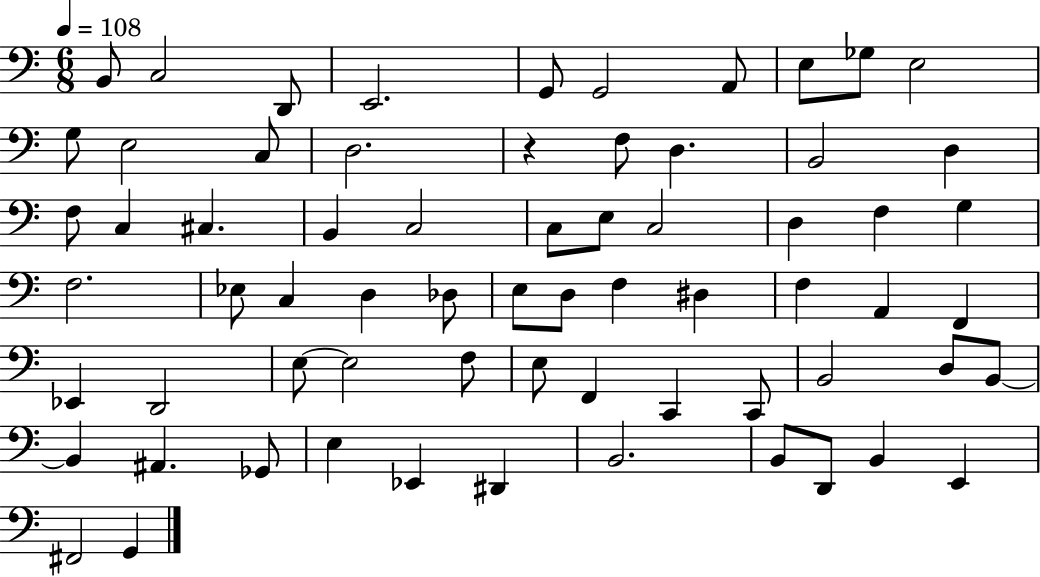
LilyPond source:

{
  \clef bass
  \numericTimeSignature
  \time 6/8
  \key c \major
  \tempo 4 = 108
  b,8 c2 d,8 | e,2. | g,8 g,2 a,8 | e8 ges8 e2 | \break g8 e2 c8 | d2. | r4 f8 d4. | b,2 d4 | \break f8 c4 cis4. | b,4 c2 | c8 e8 c2 | d4 f4 g4 | \break f2. | ees8 c4 d4 des8 | e8 d8 f4 dis4 | f4 a,4 f,4 | \break ees,4 d,2 | e8~ e2 f8 | e8 f,4 c,4 c,8 | b,2 d8 b,8~ | \break b,4 ais,4. ges,8 | e4 ees,4 dis,4 | b,2. | b,8 d,8 b,4 e,4 | \break fis,2 g,4 | \bar "|."
}